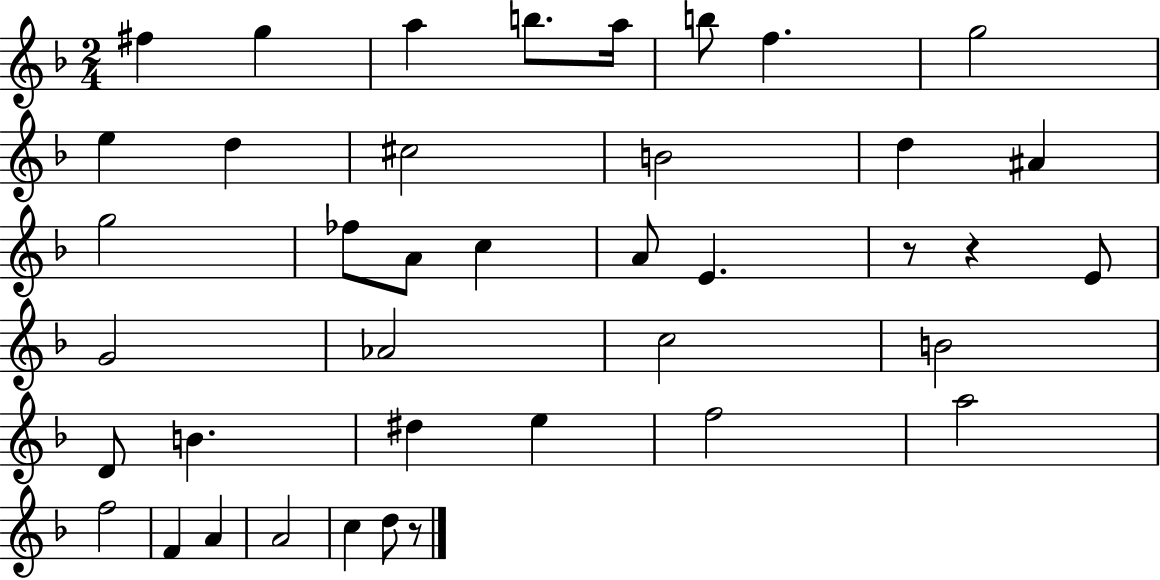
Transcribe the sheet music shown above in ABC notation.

X:1
T:
M:2/4
L:1/8
K:F
^f2 g2 | a2 =b3/2 a/2 | =b f3 | g4 |
e2 d2 | ^c4 | =B4 | d2 ^A2 |
g4 | _f A c2 | A E3 | z z2 E |
G4 | _A4 | c4 | =B4 |
D =B3 | ^d2 e2 | f4 | a4 |
f4 | F2 A2 | A4 | c2 d z |]